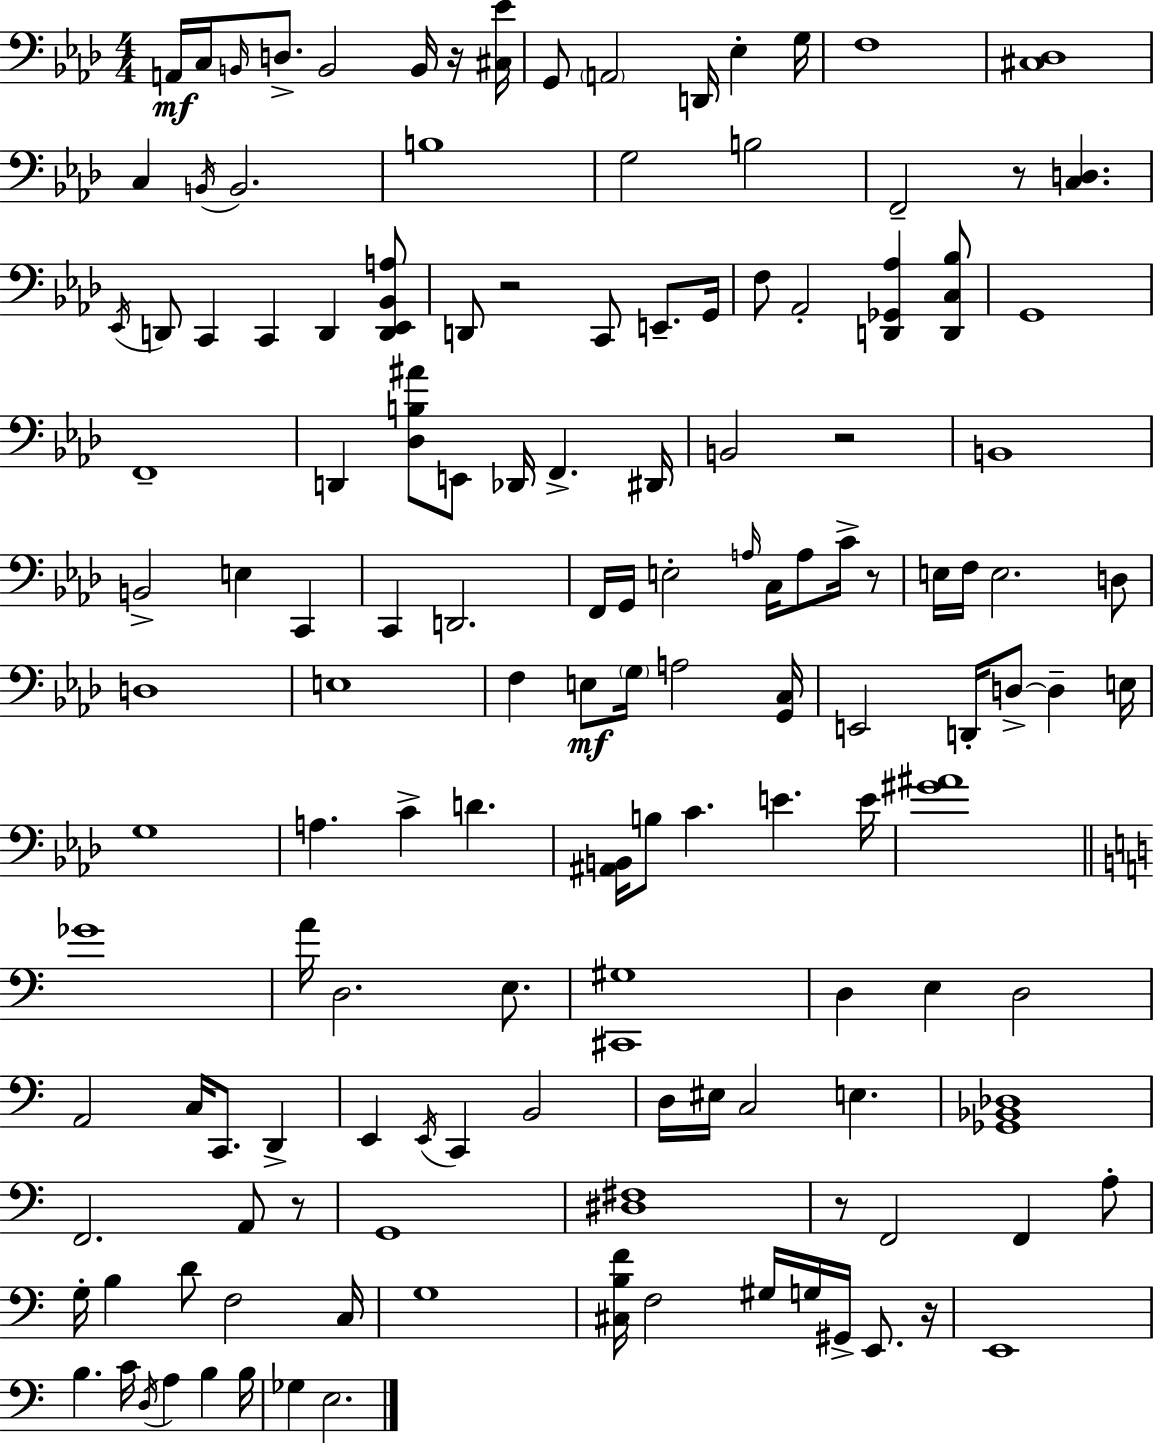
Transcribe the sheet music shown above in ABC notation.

X:1
T:
M:4/4
L:1/8
K:Ab clef=bass
!mf!=A,,/2 C,/2 {=B,,/2} !accent!=D,3/2 =B,,4 =B,,/2 z/2 [^C,E]/2 | G,, =A,,4 =D,,/2 .E,2 G,/2 | F,8 | [^C,D,]8 |
C,2 {/=B,,/2} =B,,6 | =B,8 | G,4 =B,4 | !tenuto!F,,4 z [C,=D,]3 |
{/E,,/2} =D,, C,,2 C,,2 =D,,2 [=D,,E,,B,,=A,] | =D,, z4 C,, !tenuto!=E,,3/2 G,,/2 | F, .A,,4 [=D,,_G,,A,]2 [=D,,C,B,] | G,,8 |
!tenuto!F,,8 | =D,,2 [_D,=B,^A] =E,, _D,,/2 !accent!F,,3 ^D,,/2 | =B,,4 z4 | =B,,8 |
!accent!=B,,4 =E,2 C,,2 | C,,2 =D,,6 | F,,/2 G,,/2 .=E,4 {=A,/2} C,/2 =A, !accent!C/2 z | =E,/2 F,/2 =E,6 =D, |
=D,8 | =E,8 | F,2 !mf!=E, G,/2 =A,4 [G,,C,]/2 | =E,,4 .=D,,/2 !accent!=D,- !tenuto!=D,2 =E,/2 |
G,8 | =A,3 !accent!C2 =D3 | [^A,,=B,,]/2 =B, C3 =E3 =E/2 | [^G^A]8 ||
K:C clef=bass
_G8 | A/2 D,6 E,3/2 | [^C,,^G,]8 | D,2 E,2 D,4 |
A,,4 C,/2 C,,3/2 !accent!D,,2 | E,,2 {/E,,/2} C,,2 B,,4 | D,/2 ^E,/2 C,4 =E,3 | [_G,,_B,,_D,]8 |
F,,6 A,, z | G,,8 | [^D,^F,]8 | z F,,4 F,,2 .A, |
.G,/2 B,2 D F,4 C,/2 | G,8 | [^C,B,F]/2 F,4 ^G,/2 =G,/2 !accent!^G,,/2 E,,3/2 z/2 | E,,8 |
B,3 C/2 {/D,/2} A,2 B,2 B,/2 | _G,2 E,6 |]